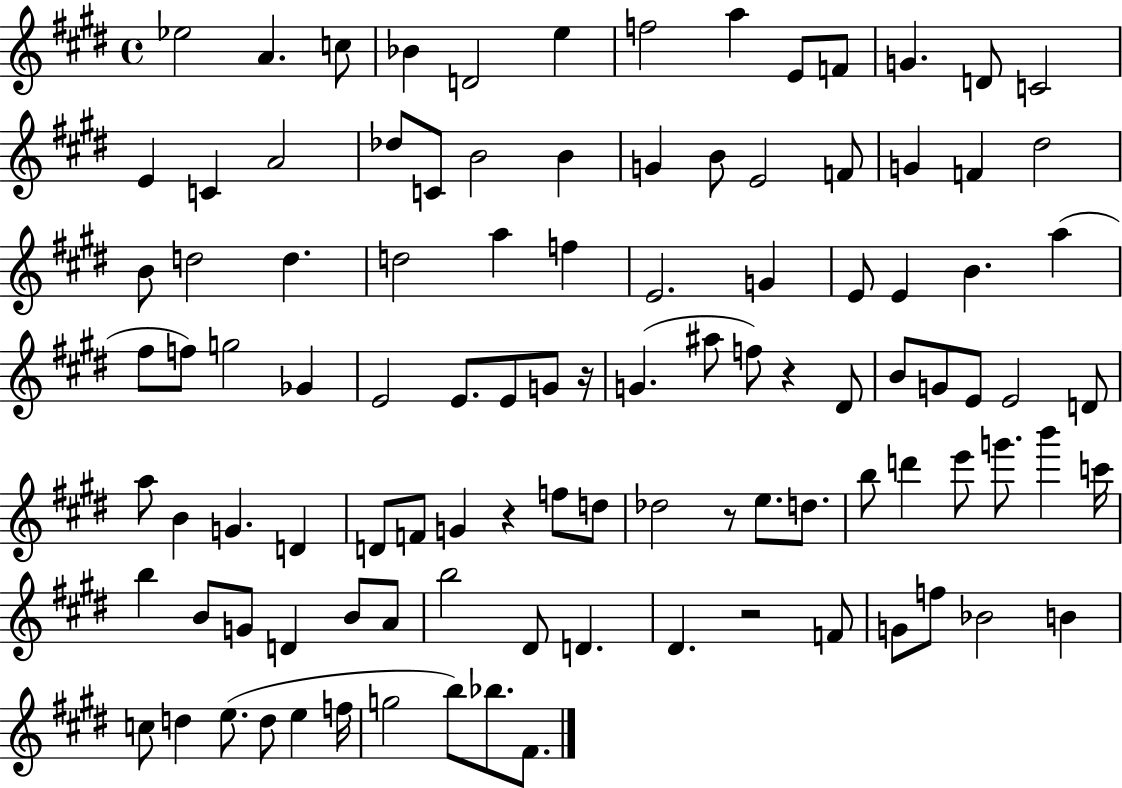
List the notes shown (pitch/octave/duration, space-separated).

Eb5/h A4/q. C5/e Bb4/q D4/h E5/q F5/h A5/q E4/e F4/e G4/q. D4/e C4/h E4/q C4/q A4/h Db5/e C4/e B4/h B4/q G4/q B4/e E4/h F4/e G4/q F4/q D#5/h B4/e D5/h D5/q. D5/h A5/q F5/q E4/h. G4/q E4/e E4/q B4/q. A5/q F#5/e F5/e G5/h Gb4/q E4/h E4/e. E4/e G4/e R/s G4/q. A#5/e F5/e R/q D#4/e B4/e G4/e E4/e E4/h D4/e A5/e B4/q G4/q. D4/q D4/e F4/e G4/q R/q F5/e D5/e Db5/h R/e E5/e. D5/e. B5/e D6/q E6/e G6/e. B6/q C6/s B5/q B4/e G4/e D4/q B4/e A4/e B5/h D#4/e D4/q. D#4/q. R/h F4/e G4/e F5/e Bb4/h B4/q C5/e D5/q E5/e. D5/e E5/q F5/s G5/h B5/e Bb5/e. F#4/e.